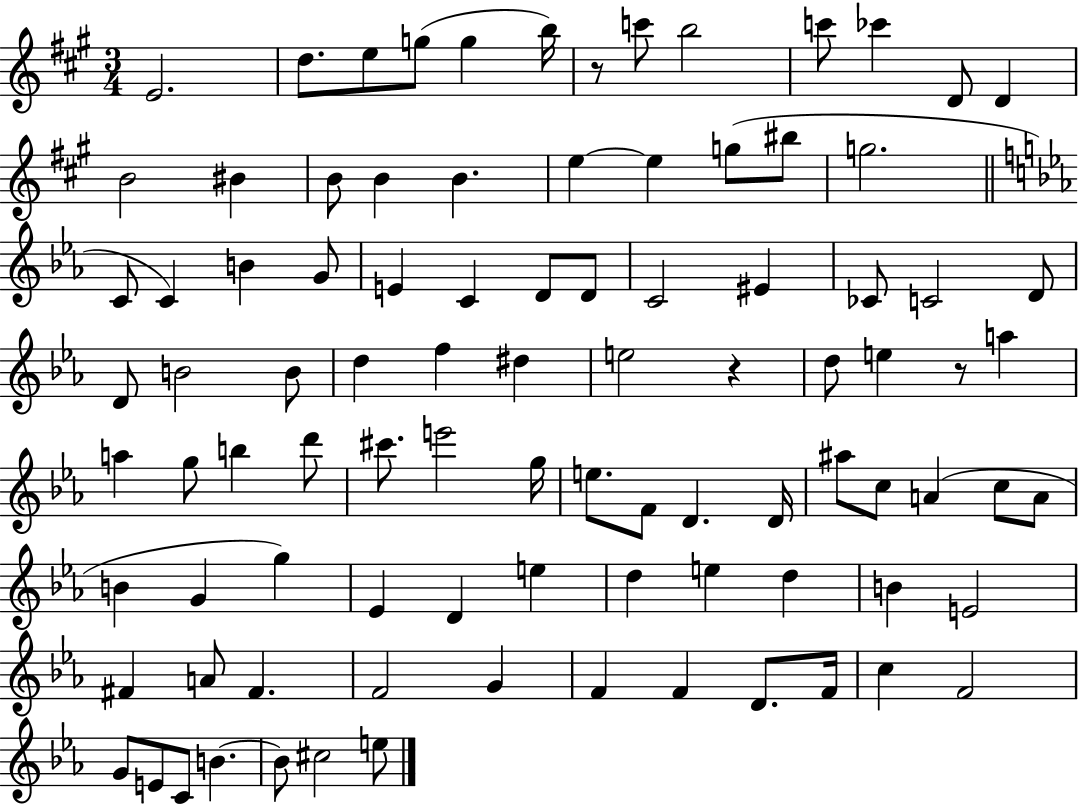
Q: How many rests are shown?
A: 3